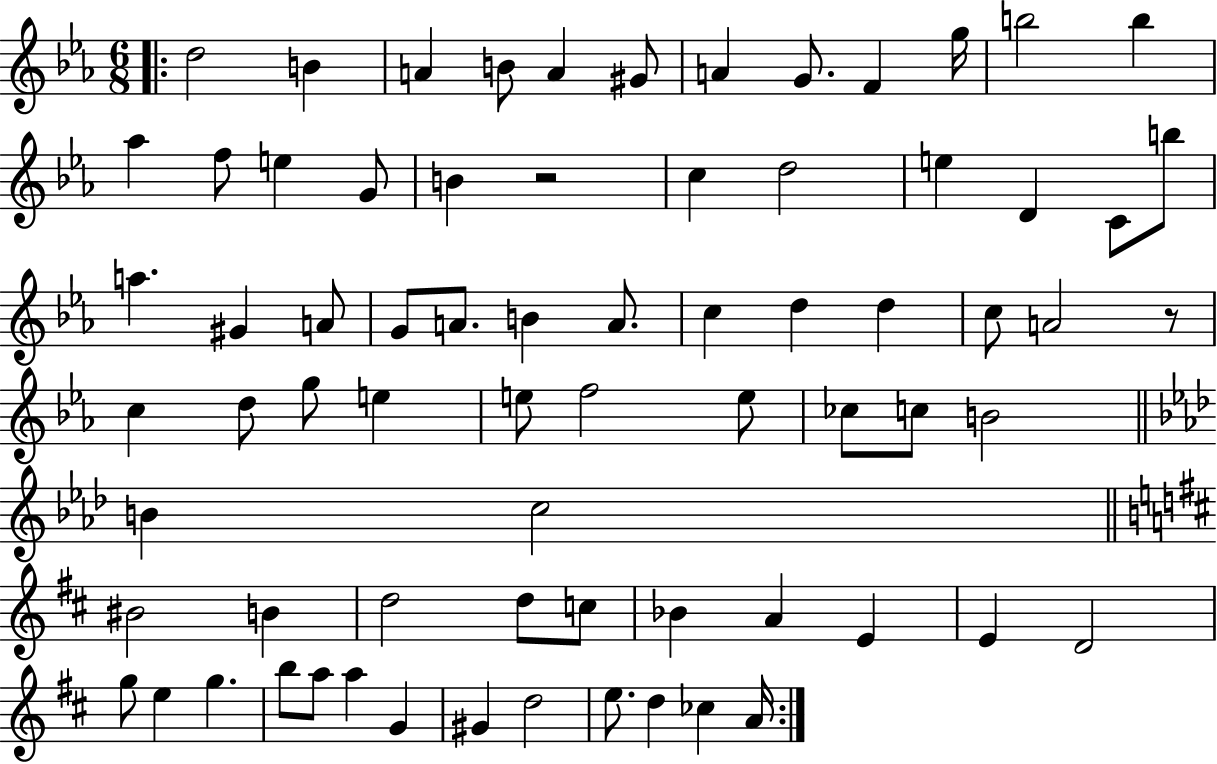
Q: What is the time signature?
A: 6/8